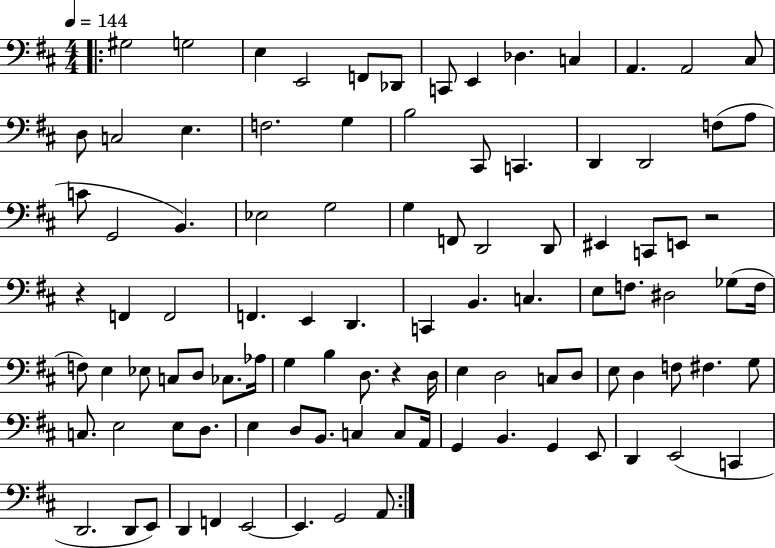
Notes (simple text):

G#3/h G3/h E3/q E2/h F2/e Db2/e C2/e E2/q Db3/q. C3/q A2/q. A2/h C#3/e D3/e C3/h E3/q. F3/h. G3/q B3/h C#2/e C2/q. D2/q D2/h F3/e A3/e C4/e G2/h B2/q. Eb3/h G3/h G3/q F2/e D2/h D2/e E#2/q C2/e E2/e R/h R/q F2/q F2/h F2/q. E2/q D2/q. C2/q B2/q. C3/q. E3/e F3/e. D#3/h Gb3/e F3/s F3/e E3/q Eb3/e C3/e D3/e Cb3/e. Ab3/s G3/q B3/q D3/e. R/q D3/s E3/q D3/h C3/e D3/e E3/e D3/q F3/e F#3/q. G3/e C3/e. E3/h E3/e D3/e. E3/q D3/e B2/e. C3/q C3/e A2/s G2/q B2/q. G2/q E2/e D2/q E2/h C2/q D2/h. D2/e E2/e D2/q F2/q E2/h E2/q. G2/h A2/e